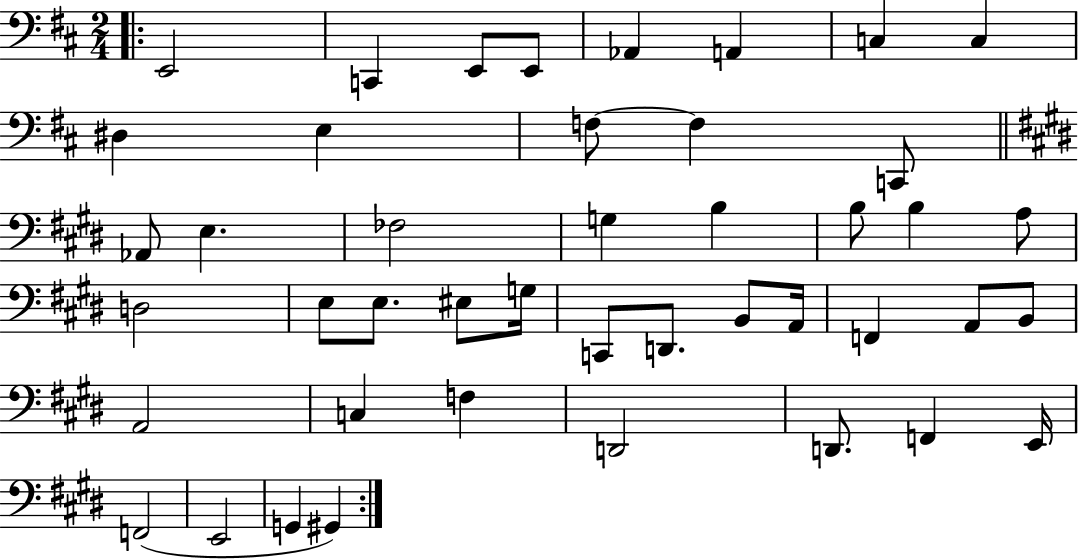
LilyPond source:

{
  \clef bass
  \numericTimeSignature
  \time 2/4
  \key d \major
  \repeat volta 2 { \bar ".|:" e,2 | c,4 e,8 e,8 | aes,4 a,4 | c4 c4 | \break dis4 e4 | f8~ f4 c,8 | \bar "||" \break \key e \major aes,8 e4. | fes2 | g4 b4 | b8 b4 a8 | \break d2 | e8 e8. eis8 g16 | c,8 d,8. b,8 a,16 | f,4 a,8 b,8 | \break a,2 | c4 f4 | d,2 | d,8. f,4 e,16 | \break f,2( | e,2 | g,4 gis,4) | }
}